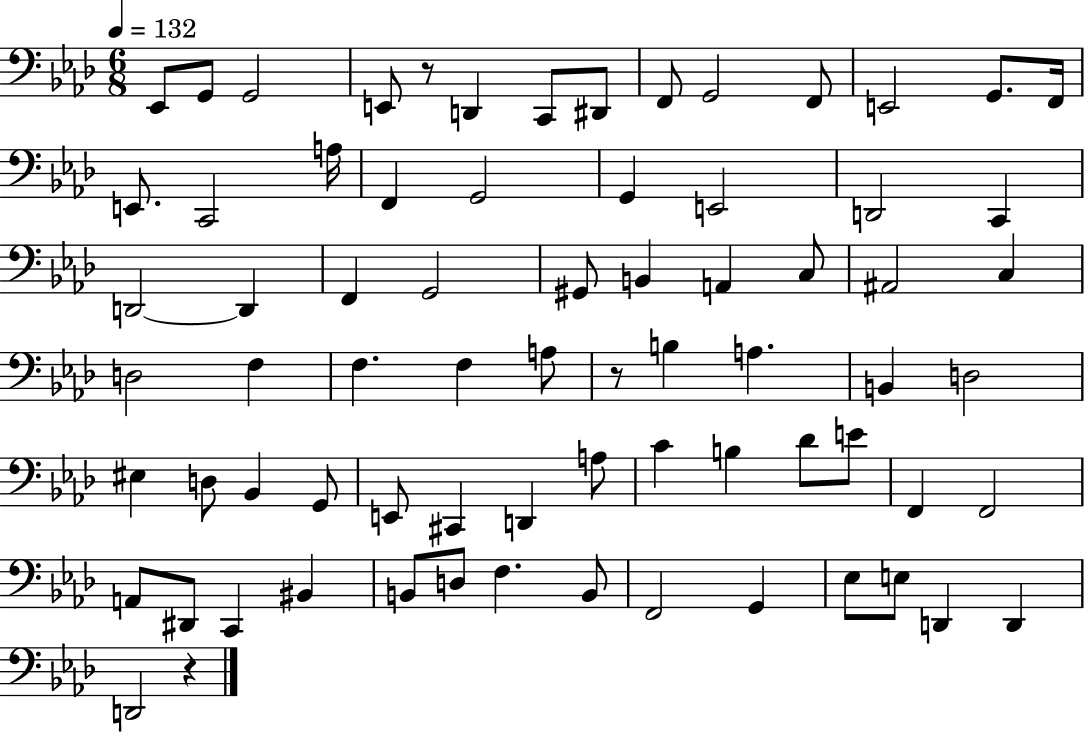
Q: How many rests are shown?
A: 3